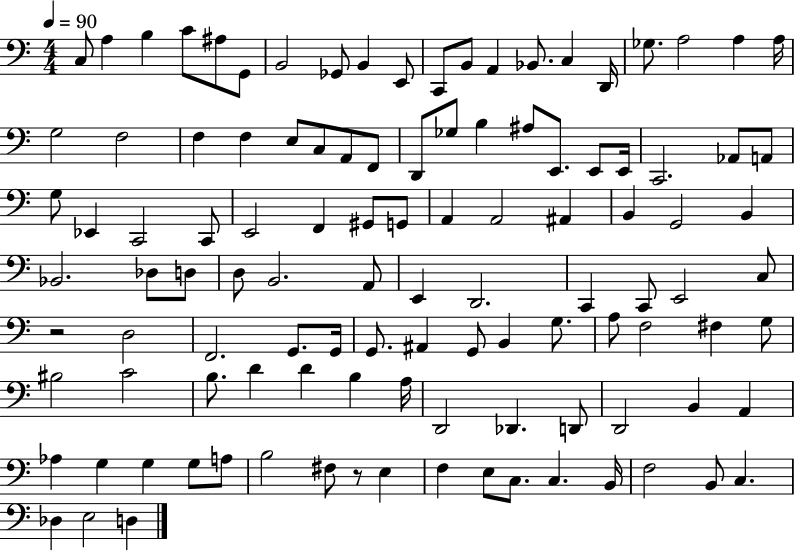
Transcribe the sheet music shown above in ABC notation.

X:1
T:
M:4/4
L:1/8
Q:1/4=90
K:C clef=bass
C, A,2 B,2 C ^A, G,, | B,,4 _G,, B,,2 E,, | C,, B,, A,,2 _B,,3/2 C,2 D,,/2 | _G,3/2 A,4 A,2 A,/2 |
G,4 F,4 | F,2 F,2 E, C, A,, F,, | D,, _G, B,2 ^A, E,,3/2 E,, E,,/2 | C,,6 _A,, =A,, |
G, _E,,2 C,,4 C,, | E,,4 F,,2 ^G,, =G,, | A,,2 A,,4 ^A,,2 | B,,2 G,,4 B,,2 |
_B,,6 _D, =D, | D, B,,6 A,, | E,,2 D,,6 | C,,2 C,, E,,4 C, |
z4 D,4 | F,,6 G,,3/2 G,,/2 | G,,3/2 ^A,,2 G,, B,,2 G,3/2 | A, F,4 ^F,2 G, |
^B,4 C4 | B,3/2 D2 D2 B,2 A,/2 | D,,4 _D,,3 =D,, | D,,4 B,,2 A,,2 |
_A,2 G,2 G,2 G, =A, | B,4 ^F, z E,2 | F,2 E, C,3/2 C,3 B,,/2 | F,4 B,, C,3 |
_D,2 E,4 =D,2 |]